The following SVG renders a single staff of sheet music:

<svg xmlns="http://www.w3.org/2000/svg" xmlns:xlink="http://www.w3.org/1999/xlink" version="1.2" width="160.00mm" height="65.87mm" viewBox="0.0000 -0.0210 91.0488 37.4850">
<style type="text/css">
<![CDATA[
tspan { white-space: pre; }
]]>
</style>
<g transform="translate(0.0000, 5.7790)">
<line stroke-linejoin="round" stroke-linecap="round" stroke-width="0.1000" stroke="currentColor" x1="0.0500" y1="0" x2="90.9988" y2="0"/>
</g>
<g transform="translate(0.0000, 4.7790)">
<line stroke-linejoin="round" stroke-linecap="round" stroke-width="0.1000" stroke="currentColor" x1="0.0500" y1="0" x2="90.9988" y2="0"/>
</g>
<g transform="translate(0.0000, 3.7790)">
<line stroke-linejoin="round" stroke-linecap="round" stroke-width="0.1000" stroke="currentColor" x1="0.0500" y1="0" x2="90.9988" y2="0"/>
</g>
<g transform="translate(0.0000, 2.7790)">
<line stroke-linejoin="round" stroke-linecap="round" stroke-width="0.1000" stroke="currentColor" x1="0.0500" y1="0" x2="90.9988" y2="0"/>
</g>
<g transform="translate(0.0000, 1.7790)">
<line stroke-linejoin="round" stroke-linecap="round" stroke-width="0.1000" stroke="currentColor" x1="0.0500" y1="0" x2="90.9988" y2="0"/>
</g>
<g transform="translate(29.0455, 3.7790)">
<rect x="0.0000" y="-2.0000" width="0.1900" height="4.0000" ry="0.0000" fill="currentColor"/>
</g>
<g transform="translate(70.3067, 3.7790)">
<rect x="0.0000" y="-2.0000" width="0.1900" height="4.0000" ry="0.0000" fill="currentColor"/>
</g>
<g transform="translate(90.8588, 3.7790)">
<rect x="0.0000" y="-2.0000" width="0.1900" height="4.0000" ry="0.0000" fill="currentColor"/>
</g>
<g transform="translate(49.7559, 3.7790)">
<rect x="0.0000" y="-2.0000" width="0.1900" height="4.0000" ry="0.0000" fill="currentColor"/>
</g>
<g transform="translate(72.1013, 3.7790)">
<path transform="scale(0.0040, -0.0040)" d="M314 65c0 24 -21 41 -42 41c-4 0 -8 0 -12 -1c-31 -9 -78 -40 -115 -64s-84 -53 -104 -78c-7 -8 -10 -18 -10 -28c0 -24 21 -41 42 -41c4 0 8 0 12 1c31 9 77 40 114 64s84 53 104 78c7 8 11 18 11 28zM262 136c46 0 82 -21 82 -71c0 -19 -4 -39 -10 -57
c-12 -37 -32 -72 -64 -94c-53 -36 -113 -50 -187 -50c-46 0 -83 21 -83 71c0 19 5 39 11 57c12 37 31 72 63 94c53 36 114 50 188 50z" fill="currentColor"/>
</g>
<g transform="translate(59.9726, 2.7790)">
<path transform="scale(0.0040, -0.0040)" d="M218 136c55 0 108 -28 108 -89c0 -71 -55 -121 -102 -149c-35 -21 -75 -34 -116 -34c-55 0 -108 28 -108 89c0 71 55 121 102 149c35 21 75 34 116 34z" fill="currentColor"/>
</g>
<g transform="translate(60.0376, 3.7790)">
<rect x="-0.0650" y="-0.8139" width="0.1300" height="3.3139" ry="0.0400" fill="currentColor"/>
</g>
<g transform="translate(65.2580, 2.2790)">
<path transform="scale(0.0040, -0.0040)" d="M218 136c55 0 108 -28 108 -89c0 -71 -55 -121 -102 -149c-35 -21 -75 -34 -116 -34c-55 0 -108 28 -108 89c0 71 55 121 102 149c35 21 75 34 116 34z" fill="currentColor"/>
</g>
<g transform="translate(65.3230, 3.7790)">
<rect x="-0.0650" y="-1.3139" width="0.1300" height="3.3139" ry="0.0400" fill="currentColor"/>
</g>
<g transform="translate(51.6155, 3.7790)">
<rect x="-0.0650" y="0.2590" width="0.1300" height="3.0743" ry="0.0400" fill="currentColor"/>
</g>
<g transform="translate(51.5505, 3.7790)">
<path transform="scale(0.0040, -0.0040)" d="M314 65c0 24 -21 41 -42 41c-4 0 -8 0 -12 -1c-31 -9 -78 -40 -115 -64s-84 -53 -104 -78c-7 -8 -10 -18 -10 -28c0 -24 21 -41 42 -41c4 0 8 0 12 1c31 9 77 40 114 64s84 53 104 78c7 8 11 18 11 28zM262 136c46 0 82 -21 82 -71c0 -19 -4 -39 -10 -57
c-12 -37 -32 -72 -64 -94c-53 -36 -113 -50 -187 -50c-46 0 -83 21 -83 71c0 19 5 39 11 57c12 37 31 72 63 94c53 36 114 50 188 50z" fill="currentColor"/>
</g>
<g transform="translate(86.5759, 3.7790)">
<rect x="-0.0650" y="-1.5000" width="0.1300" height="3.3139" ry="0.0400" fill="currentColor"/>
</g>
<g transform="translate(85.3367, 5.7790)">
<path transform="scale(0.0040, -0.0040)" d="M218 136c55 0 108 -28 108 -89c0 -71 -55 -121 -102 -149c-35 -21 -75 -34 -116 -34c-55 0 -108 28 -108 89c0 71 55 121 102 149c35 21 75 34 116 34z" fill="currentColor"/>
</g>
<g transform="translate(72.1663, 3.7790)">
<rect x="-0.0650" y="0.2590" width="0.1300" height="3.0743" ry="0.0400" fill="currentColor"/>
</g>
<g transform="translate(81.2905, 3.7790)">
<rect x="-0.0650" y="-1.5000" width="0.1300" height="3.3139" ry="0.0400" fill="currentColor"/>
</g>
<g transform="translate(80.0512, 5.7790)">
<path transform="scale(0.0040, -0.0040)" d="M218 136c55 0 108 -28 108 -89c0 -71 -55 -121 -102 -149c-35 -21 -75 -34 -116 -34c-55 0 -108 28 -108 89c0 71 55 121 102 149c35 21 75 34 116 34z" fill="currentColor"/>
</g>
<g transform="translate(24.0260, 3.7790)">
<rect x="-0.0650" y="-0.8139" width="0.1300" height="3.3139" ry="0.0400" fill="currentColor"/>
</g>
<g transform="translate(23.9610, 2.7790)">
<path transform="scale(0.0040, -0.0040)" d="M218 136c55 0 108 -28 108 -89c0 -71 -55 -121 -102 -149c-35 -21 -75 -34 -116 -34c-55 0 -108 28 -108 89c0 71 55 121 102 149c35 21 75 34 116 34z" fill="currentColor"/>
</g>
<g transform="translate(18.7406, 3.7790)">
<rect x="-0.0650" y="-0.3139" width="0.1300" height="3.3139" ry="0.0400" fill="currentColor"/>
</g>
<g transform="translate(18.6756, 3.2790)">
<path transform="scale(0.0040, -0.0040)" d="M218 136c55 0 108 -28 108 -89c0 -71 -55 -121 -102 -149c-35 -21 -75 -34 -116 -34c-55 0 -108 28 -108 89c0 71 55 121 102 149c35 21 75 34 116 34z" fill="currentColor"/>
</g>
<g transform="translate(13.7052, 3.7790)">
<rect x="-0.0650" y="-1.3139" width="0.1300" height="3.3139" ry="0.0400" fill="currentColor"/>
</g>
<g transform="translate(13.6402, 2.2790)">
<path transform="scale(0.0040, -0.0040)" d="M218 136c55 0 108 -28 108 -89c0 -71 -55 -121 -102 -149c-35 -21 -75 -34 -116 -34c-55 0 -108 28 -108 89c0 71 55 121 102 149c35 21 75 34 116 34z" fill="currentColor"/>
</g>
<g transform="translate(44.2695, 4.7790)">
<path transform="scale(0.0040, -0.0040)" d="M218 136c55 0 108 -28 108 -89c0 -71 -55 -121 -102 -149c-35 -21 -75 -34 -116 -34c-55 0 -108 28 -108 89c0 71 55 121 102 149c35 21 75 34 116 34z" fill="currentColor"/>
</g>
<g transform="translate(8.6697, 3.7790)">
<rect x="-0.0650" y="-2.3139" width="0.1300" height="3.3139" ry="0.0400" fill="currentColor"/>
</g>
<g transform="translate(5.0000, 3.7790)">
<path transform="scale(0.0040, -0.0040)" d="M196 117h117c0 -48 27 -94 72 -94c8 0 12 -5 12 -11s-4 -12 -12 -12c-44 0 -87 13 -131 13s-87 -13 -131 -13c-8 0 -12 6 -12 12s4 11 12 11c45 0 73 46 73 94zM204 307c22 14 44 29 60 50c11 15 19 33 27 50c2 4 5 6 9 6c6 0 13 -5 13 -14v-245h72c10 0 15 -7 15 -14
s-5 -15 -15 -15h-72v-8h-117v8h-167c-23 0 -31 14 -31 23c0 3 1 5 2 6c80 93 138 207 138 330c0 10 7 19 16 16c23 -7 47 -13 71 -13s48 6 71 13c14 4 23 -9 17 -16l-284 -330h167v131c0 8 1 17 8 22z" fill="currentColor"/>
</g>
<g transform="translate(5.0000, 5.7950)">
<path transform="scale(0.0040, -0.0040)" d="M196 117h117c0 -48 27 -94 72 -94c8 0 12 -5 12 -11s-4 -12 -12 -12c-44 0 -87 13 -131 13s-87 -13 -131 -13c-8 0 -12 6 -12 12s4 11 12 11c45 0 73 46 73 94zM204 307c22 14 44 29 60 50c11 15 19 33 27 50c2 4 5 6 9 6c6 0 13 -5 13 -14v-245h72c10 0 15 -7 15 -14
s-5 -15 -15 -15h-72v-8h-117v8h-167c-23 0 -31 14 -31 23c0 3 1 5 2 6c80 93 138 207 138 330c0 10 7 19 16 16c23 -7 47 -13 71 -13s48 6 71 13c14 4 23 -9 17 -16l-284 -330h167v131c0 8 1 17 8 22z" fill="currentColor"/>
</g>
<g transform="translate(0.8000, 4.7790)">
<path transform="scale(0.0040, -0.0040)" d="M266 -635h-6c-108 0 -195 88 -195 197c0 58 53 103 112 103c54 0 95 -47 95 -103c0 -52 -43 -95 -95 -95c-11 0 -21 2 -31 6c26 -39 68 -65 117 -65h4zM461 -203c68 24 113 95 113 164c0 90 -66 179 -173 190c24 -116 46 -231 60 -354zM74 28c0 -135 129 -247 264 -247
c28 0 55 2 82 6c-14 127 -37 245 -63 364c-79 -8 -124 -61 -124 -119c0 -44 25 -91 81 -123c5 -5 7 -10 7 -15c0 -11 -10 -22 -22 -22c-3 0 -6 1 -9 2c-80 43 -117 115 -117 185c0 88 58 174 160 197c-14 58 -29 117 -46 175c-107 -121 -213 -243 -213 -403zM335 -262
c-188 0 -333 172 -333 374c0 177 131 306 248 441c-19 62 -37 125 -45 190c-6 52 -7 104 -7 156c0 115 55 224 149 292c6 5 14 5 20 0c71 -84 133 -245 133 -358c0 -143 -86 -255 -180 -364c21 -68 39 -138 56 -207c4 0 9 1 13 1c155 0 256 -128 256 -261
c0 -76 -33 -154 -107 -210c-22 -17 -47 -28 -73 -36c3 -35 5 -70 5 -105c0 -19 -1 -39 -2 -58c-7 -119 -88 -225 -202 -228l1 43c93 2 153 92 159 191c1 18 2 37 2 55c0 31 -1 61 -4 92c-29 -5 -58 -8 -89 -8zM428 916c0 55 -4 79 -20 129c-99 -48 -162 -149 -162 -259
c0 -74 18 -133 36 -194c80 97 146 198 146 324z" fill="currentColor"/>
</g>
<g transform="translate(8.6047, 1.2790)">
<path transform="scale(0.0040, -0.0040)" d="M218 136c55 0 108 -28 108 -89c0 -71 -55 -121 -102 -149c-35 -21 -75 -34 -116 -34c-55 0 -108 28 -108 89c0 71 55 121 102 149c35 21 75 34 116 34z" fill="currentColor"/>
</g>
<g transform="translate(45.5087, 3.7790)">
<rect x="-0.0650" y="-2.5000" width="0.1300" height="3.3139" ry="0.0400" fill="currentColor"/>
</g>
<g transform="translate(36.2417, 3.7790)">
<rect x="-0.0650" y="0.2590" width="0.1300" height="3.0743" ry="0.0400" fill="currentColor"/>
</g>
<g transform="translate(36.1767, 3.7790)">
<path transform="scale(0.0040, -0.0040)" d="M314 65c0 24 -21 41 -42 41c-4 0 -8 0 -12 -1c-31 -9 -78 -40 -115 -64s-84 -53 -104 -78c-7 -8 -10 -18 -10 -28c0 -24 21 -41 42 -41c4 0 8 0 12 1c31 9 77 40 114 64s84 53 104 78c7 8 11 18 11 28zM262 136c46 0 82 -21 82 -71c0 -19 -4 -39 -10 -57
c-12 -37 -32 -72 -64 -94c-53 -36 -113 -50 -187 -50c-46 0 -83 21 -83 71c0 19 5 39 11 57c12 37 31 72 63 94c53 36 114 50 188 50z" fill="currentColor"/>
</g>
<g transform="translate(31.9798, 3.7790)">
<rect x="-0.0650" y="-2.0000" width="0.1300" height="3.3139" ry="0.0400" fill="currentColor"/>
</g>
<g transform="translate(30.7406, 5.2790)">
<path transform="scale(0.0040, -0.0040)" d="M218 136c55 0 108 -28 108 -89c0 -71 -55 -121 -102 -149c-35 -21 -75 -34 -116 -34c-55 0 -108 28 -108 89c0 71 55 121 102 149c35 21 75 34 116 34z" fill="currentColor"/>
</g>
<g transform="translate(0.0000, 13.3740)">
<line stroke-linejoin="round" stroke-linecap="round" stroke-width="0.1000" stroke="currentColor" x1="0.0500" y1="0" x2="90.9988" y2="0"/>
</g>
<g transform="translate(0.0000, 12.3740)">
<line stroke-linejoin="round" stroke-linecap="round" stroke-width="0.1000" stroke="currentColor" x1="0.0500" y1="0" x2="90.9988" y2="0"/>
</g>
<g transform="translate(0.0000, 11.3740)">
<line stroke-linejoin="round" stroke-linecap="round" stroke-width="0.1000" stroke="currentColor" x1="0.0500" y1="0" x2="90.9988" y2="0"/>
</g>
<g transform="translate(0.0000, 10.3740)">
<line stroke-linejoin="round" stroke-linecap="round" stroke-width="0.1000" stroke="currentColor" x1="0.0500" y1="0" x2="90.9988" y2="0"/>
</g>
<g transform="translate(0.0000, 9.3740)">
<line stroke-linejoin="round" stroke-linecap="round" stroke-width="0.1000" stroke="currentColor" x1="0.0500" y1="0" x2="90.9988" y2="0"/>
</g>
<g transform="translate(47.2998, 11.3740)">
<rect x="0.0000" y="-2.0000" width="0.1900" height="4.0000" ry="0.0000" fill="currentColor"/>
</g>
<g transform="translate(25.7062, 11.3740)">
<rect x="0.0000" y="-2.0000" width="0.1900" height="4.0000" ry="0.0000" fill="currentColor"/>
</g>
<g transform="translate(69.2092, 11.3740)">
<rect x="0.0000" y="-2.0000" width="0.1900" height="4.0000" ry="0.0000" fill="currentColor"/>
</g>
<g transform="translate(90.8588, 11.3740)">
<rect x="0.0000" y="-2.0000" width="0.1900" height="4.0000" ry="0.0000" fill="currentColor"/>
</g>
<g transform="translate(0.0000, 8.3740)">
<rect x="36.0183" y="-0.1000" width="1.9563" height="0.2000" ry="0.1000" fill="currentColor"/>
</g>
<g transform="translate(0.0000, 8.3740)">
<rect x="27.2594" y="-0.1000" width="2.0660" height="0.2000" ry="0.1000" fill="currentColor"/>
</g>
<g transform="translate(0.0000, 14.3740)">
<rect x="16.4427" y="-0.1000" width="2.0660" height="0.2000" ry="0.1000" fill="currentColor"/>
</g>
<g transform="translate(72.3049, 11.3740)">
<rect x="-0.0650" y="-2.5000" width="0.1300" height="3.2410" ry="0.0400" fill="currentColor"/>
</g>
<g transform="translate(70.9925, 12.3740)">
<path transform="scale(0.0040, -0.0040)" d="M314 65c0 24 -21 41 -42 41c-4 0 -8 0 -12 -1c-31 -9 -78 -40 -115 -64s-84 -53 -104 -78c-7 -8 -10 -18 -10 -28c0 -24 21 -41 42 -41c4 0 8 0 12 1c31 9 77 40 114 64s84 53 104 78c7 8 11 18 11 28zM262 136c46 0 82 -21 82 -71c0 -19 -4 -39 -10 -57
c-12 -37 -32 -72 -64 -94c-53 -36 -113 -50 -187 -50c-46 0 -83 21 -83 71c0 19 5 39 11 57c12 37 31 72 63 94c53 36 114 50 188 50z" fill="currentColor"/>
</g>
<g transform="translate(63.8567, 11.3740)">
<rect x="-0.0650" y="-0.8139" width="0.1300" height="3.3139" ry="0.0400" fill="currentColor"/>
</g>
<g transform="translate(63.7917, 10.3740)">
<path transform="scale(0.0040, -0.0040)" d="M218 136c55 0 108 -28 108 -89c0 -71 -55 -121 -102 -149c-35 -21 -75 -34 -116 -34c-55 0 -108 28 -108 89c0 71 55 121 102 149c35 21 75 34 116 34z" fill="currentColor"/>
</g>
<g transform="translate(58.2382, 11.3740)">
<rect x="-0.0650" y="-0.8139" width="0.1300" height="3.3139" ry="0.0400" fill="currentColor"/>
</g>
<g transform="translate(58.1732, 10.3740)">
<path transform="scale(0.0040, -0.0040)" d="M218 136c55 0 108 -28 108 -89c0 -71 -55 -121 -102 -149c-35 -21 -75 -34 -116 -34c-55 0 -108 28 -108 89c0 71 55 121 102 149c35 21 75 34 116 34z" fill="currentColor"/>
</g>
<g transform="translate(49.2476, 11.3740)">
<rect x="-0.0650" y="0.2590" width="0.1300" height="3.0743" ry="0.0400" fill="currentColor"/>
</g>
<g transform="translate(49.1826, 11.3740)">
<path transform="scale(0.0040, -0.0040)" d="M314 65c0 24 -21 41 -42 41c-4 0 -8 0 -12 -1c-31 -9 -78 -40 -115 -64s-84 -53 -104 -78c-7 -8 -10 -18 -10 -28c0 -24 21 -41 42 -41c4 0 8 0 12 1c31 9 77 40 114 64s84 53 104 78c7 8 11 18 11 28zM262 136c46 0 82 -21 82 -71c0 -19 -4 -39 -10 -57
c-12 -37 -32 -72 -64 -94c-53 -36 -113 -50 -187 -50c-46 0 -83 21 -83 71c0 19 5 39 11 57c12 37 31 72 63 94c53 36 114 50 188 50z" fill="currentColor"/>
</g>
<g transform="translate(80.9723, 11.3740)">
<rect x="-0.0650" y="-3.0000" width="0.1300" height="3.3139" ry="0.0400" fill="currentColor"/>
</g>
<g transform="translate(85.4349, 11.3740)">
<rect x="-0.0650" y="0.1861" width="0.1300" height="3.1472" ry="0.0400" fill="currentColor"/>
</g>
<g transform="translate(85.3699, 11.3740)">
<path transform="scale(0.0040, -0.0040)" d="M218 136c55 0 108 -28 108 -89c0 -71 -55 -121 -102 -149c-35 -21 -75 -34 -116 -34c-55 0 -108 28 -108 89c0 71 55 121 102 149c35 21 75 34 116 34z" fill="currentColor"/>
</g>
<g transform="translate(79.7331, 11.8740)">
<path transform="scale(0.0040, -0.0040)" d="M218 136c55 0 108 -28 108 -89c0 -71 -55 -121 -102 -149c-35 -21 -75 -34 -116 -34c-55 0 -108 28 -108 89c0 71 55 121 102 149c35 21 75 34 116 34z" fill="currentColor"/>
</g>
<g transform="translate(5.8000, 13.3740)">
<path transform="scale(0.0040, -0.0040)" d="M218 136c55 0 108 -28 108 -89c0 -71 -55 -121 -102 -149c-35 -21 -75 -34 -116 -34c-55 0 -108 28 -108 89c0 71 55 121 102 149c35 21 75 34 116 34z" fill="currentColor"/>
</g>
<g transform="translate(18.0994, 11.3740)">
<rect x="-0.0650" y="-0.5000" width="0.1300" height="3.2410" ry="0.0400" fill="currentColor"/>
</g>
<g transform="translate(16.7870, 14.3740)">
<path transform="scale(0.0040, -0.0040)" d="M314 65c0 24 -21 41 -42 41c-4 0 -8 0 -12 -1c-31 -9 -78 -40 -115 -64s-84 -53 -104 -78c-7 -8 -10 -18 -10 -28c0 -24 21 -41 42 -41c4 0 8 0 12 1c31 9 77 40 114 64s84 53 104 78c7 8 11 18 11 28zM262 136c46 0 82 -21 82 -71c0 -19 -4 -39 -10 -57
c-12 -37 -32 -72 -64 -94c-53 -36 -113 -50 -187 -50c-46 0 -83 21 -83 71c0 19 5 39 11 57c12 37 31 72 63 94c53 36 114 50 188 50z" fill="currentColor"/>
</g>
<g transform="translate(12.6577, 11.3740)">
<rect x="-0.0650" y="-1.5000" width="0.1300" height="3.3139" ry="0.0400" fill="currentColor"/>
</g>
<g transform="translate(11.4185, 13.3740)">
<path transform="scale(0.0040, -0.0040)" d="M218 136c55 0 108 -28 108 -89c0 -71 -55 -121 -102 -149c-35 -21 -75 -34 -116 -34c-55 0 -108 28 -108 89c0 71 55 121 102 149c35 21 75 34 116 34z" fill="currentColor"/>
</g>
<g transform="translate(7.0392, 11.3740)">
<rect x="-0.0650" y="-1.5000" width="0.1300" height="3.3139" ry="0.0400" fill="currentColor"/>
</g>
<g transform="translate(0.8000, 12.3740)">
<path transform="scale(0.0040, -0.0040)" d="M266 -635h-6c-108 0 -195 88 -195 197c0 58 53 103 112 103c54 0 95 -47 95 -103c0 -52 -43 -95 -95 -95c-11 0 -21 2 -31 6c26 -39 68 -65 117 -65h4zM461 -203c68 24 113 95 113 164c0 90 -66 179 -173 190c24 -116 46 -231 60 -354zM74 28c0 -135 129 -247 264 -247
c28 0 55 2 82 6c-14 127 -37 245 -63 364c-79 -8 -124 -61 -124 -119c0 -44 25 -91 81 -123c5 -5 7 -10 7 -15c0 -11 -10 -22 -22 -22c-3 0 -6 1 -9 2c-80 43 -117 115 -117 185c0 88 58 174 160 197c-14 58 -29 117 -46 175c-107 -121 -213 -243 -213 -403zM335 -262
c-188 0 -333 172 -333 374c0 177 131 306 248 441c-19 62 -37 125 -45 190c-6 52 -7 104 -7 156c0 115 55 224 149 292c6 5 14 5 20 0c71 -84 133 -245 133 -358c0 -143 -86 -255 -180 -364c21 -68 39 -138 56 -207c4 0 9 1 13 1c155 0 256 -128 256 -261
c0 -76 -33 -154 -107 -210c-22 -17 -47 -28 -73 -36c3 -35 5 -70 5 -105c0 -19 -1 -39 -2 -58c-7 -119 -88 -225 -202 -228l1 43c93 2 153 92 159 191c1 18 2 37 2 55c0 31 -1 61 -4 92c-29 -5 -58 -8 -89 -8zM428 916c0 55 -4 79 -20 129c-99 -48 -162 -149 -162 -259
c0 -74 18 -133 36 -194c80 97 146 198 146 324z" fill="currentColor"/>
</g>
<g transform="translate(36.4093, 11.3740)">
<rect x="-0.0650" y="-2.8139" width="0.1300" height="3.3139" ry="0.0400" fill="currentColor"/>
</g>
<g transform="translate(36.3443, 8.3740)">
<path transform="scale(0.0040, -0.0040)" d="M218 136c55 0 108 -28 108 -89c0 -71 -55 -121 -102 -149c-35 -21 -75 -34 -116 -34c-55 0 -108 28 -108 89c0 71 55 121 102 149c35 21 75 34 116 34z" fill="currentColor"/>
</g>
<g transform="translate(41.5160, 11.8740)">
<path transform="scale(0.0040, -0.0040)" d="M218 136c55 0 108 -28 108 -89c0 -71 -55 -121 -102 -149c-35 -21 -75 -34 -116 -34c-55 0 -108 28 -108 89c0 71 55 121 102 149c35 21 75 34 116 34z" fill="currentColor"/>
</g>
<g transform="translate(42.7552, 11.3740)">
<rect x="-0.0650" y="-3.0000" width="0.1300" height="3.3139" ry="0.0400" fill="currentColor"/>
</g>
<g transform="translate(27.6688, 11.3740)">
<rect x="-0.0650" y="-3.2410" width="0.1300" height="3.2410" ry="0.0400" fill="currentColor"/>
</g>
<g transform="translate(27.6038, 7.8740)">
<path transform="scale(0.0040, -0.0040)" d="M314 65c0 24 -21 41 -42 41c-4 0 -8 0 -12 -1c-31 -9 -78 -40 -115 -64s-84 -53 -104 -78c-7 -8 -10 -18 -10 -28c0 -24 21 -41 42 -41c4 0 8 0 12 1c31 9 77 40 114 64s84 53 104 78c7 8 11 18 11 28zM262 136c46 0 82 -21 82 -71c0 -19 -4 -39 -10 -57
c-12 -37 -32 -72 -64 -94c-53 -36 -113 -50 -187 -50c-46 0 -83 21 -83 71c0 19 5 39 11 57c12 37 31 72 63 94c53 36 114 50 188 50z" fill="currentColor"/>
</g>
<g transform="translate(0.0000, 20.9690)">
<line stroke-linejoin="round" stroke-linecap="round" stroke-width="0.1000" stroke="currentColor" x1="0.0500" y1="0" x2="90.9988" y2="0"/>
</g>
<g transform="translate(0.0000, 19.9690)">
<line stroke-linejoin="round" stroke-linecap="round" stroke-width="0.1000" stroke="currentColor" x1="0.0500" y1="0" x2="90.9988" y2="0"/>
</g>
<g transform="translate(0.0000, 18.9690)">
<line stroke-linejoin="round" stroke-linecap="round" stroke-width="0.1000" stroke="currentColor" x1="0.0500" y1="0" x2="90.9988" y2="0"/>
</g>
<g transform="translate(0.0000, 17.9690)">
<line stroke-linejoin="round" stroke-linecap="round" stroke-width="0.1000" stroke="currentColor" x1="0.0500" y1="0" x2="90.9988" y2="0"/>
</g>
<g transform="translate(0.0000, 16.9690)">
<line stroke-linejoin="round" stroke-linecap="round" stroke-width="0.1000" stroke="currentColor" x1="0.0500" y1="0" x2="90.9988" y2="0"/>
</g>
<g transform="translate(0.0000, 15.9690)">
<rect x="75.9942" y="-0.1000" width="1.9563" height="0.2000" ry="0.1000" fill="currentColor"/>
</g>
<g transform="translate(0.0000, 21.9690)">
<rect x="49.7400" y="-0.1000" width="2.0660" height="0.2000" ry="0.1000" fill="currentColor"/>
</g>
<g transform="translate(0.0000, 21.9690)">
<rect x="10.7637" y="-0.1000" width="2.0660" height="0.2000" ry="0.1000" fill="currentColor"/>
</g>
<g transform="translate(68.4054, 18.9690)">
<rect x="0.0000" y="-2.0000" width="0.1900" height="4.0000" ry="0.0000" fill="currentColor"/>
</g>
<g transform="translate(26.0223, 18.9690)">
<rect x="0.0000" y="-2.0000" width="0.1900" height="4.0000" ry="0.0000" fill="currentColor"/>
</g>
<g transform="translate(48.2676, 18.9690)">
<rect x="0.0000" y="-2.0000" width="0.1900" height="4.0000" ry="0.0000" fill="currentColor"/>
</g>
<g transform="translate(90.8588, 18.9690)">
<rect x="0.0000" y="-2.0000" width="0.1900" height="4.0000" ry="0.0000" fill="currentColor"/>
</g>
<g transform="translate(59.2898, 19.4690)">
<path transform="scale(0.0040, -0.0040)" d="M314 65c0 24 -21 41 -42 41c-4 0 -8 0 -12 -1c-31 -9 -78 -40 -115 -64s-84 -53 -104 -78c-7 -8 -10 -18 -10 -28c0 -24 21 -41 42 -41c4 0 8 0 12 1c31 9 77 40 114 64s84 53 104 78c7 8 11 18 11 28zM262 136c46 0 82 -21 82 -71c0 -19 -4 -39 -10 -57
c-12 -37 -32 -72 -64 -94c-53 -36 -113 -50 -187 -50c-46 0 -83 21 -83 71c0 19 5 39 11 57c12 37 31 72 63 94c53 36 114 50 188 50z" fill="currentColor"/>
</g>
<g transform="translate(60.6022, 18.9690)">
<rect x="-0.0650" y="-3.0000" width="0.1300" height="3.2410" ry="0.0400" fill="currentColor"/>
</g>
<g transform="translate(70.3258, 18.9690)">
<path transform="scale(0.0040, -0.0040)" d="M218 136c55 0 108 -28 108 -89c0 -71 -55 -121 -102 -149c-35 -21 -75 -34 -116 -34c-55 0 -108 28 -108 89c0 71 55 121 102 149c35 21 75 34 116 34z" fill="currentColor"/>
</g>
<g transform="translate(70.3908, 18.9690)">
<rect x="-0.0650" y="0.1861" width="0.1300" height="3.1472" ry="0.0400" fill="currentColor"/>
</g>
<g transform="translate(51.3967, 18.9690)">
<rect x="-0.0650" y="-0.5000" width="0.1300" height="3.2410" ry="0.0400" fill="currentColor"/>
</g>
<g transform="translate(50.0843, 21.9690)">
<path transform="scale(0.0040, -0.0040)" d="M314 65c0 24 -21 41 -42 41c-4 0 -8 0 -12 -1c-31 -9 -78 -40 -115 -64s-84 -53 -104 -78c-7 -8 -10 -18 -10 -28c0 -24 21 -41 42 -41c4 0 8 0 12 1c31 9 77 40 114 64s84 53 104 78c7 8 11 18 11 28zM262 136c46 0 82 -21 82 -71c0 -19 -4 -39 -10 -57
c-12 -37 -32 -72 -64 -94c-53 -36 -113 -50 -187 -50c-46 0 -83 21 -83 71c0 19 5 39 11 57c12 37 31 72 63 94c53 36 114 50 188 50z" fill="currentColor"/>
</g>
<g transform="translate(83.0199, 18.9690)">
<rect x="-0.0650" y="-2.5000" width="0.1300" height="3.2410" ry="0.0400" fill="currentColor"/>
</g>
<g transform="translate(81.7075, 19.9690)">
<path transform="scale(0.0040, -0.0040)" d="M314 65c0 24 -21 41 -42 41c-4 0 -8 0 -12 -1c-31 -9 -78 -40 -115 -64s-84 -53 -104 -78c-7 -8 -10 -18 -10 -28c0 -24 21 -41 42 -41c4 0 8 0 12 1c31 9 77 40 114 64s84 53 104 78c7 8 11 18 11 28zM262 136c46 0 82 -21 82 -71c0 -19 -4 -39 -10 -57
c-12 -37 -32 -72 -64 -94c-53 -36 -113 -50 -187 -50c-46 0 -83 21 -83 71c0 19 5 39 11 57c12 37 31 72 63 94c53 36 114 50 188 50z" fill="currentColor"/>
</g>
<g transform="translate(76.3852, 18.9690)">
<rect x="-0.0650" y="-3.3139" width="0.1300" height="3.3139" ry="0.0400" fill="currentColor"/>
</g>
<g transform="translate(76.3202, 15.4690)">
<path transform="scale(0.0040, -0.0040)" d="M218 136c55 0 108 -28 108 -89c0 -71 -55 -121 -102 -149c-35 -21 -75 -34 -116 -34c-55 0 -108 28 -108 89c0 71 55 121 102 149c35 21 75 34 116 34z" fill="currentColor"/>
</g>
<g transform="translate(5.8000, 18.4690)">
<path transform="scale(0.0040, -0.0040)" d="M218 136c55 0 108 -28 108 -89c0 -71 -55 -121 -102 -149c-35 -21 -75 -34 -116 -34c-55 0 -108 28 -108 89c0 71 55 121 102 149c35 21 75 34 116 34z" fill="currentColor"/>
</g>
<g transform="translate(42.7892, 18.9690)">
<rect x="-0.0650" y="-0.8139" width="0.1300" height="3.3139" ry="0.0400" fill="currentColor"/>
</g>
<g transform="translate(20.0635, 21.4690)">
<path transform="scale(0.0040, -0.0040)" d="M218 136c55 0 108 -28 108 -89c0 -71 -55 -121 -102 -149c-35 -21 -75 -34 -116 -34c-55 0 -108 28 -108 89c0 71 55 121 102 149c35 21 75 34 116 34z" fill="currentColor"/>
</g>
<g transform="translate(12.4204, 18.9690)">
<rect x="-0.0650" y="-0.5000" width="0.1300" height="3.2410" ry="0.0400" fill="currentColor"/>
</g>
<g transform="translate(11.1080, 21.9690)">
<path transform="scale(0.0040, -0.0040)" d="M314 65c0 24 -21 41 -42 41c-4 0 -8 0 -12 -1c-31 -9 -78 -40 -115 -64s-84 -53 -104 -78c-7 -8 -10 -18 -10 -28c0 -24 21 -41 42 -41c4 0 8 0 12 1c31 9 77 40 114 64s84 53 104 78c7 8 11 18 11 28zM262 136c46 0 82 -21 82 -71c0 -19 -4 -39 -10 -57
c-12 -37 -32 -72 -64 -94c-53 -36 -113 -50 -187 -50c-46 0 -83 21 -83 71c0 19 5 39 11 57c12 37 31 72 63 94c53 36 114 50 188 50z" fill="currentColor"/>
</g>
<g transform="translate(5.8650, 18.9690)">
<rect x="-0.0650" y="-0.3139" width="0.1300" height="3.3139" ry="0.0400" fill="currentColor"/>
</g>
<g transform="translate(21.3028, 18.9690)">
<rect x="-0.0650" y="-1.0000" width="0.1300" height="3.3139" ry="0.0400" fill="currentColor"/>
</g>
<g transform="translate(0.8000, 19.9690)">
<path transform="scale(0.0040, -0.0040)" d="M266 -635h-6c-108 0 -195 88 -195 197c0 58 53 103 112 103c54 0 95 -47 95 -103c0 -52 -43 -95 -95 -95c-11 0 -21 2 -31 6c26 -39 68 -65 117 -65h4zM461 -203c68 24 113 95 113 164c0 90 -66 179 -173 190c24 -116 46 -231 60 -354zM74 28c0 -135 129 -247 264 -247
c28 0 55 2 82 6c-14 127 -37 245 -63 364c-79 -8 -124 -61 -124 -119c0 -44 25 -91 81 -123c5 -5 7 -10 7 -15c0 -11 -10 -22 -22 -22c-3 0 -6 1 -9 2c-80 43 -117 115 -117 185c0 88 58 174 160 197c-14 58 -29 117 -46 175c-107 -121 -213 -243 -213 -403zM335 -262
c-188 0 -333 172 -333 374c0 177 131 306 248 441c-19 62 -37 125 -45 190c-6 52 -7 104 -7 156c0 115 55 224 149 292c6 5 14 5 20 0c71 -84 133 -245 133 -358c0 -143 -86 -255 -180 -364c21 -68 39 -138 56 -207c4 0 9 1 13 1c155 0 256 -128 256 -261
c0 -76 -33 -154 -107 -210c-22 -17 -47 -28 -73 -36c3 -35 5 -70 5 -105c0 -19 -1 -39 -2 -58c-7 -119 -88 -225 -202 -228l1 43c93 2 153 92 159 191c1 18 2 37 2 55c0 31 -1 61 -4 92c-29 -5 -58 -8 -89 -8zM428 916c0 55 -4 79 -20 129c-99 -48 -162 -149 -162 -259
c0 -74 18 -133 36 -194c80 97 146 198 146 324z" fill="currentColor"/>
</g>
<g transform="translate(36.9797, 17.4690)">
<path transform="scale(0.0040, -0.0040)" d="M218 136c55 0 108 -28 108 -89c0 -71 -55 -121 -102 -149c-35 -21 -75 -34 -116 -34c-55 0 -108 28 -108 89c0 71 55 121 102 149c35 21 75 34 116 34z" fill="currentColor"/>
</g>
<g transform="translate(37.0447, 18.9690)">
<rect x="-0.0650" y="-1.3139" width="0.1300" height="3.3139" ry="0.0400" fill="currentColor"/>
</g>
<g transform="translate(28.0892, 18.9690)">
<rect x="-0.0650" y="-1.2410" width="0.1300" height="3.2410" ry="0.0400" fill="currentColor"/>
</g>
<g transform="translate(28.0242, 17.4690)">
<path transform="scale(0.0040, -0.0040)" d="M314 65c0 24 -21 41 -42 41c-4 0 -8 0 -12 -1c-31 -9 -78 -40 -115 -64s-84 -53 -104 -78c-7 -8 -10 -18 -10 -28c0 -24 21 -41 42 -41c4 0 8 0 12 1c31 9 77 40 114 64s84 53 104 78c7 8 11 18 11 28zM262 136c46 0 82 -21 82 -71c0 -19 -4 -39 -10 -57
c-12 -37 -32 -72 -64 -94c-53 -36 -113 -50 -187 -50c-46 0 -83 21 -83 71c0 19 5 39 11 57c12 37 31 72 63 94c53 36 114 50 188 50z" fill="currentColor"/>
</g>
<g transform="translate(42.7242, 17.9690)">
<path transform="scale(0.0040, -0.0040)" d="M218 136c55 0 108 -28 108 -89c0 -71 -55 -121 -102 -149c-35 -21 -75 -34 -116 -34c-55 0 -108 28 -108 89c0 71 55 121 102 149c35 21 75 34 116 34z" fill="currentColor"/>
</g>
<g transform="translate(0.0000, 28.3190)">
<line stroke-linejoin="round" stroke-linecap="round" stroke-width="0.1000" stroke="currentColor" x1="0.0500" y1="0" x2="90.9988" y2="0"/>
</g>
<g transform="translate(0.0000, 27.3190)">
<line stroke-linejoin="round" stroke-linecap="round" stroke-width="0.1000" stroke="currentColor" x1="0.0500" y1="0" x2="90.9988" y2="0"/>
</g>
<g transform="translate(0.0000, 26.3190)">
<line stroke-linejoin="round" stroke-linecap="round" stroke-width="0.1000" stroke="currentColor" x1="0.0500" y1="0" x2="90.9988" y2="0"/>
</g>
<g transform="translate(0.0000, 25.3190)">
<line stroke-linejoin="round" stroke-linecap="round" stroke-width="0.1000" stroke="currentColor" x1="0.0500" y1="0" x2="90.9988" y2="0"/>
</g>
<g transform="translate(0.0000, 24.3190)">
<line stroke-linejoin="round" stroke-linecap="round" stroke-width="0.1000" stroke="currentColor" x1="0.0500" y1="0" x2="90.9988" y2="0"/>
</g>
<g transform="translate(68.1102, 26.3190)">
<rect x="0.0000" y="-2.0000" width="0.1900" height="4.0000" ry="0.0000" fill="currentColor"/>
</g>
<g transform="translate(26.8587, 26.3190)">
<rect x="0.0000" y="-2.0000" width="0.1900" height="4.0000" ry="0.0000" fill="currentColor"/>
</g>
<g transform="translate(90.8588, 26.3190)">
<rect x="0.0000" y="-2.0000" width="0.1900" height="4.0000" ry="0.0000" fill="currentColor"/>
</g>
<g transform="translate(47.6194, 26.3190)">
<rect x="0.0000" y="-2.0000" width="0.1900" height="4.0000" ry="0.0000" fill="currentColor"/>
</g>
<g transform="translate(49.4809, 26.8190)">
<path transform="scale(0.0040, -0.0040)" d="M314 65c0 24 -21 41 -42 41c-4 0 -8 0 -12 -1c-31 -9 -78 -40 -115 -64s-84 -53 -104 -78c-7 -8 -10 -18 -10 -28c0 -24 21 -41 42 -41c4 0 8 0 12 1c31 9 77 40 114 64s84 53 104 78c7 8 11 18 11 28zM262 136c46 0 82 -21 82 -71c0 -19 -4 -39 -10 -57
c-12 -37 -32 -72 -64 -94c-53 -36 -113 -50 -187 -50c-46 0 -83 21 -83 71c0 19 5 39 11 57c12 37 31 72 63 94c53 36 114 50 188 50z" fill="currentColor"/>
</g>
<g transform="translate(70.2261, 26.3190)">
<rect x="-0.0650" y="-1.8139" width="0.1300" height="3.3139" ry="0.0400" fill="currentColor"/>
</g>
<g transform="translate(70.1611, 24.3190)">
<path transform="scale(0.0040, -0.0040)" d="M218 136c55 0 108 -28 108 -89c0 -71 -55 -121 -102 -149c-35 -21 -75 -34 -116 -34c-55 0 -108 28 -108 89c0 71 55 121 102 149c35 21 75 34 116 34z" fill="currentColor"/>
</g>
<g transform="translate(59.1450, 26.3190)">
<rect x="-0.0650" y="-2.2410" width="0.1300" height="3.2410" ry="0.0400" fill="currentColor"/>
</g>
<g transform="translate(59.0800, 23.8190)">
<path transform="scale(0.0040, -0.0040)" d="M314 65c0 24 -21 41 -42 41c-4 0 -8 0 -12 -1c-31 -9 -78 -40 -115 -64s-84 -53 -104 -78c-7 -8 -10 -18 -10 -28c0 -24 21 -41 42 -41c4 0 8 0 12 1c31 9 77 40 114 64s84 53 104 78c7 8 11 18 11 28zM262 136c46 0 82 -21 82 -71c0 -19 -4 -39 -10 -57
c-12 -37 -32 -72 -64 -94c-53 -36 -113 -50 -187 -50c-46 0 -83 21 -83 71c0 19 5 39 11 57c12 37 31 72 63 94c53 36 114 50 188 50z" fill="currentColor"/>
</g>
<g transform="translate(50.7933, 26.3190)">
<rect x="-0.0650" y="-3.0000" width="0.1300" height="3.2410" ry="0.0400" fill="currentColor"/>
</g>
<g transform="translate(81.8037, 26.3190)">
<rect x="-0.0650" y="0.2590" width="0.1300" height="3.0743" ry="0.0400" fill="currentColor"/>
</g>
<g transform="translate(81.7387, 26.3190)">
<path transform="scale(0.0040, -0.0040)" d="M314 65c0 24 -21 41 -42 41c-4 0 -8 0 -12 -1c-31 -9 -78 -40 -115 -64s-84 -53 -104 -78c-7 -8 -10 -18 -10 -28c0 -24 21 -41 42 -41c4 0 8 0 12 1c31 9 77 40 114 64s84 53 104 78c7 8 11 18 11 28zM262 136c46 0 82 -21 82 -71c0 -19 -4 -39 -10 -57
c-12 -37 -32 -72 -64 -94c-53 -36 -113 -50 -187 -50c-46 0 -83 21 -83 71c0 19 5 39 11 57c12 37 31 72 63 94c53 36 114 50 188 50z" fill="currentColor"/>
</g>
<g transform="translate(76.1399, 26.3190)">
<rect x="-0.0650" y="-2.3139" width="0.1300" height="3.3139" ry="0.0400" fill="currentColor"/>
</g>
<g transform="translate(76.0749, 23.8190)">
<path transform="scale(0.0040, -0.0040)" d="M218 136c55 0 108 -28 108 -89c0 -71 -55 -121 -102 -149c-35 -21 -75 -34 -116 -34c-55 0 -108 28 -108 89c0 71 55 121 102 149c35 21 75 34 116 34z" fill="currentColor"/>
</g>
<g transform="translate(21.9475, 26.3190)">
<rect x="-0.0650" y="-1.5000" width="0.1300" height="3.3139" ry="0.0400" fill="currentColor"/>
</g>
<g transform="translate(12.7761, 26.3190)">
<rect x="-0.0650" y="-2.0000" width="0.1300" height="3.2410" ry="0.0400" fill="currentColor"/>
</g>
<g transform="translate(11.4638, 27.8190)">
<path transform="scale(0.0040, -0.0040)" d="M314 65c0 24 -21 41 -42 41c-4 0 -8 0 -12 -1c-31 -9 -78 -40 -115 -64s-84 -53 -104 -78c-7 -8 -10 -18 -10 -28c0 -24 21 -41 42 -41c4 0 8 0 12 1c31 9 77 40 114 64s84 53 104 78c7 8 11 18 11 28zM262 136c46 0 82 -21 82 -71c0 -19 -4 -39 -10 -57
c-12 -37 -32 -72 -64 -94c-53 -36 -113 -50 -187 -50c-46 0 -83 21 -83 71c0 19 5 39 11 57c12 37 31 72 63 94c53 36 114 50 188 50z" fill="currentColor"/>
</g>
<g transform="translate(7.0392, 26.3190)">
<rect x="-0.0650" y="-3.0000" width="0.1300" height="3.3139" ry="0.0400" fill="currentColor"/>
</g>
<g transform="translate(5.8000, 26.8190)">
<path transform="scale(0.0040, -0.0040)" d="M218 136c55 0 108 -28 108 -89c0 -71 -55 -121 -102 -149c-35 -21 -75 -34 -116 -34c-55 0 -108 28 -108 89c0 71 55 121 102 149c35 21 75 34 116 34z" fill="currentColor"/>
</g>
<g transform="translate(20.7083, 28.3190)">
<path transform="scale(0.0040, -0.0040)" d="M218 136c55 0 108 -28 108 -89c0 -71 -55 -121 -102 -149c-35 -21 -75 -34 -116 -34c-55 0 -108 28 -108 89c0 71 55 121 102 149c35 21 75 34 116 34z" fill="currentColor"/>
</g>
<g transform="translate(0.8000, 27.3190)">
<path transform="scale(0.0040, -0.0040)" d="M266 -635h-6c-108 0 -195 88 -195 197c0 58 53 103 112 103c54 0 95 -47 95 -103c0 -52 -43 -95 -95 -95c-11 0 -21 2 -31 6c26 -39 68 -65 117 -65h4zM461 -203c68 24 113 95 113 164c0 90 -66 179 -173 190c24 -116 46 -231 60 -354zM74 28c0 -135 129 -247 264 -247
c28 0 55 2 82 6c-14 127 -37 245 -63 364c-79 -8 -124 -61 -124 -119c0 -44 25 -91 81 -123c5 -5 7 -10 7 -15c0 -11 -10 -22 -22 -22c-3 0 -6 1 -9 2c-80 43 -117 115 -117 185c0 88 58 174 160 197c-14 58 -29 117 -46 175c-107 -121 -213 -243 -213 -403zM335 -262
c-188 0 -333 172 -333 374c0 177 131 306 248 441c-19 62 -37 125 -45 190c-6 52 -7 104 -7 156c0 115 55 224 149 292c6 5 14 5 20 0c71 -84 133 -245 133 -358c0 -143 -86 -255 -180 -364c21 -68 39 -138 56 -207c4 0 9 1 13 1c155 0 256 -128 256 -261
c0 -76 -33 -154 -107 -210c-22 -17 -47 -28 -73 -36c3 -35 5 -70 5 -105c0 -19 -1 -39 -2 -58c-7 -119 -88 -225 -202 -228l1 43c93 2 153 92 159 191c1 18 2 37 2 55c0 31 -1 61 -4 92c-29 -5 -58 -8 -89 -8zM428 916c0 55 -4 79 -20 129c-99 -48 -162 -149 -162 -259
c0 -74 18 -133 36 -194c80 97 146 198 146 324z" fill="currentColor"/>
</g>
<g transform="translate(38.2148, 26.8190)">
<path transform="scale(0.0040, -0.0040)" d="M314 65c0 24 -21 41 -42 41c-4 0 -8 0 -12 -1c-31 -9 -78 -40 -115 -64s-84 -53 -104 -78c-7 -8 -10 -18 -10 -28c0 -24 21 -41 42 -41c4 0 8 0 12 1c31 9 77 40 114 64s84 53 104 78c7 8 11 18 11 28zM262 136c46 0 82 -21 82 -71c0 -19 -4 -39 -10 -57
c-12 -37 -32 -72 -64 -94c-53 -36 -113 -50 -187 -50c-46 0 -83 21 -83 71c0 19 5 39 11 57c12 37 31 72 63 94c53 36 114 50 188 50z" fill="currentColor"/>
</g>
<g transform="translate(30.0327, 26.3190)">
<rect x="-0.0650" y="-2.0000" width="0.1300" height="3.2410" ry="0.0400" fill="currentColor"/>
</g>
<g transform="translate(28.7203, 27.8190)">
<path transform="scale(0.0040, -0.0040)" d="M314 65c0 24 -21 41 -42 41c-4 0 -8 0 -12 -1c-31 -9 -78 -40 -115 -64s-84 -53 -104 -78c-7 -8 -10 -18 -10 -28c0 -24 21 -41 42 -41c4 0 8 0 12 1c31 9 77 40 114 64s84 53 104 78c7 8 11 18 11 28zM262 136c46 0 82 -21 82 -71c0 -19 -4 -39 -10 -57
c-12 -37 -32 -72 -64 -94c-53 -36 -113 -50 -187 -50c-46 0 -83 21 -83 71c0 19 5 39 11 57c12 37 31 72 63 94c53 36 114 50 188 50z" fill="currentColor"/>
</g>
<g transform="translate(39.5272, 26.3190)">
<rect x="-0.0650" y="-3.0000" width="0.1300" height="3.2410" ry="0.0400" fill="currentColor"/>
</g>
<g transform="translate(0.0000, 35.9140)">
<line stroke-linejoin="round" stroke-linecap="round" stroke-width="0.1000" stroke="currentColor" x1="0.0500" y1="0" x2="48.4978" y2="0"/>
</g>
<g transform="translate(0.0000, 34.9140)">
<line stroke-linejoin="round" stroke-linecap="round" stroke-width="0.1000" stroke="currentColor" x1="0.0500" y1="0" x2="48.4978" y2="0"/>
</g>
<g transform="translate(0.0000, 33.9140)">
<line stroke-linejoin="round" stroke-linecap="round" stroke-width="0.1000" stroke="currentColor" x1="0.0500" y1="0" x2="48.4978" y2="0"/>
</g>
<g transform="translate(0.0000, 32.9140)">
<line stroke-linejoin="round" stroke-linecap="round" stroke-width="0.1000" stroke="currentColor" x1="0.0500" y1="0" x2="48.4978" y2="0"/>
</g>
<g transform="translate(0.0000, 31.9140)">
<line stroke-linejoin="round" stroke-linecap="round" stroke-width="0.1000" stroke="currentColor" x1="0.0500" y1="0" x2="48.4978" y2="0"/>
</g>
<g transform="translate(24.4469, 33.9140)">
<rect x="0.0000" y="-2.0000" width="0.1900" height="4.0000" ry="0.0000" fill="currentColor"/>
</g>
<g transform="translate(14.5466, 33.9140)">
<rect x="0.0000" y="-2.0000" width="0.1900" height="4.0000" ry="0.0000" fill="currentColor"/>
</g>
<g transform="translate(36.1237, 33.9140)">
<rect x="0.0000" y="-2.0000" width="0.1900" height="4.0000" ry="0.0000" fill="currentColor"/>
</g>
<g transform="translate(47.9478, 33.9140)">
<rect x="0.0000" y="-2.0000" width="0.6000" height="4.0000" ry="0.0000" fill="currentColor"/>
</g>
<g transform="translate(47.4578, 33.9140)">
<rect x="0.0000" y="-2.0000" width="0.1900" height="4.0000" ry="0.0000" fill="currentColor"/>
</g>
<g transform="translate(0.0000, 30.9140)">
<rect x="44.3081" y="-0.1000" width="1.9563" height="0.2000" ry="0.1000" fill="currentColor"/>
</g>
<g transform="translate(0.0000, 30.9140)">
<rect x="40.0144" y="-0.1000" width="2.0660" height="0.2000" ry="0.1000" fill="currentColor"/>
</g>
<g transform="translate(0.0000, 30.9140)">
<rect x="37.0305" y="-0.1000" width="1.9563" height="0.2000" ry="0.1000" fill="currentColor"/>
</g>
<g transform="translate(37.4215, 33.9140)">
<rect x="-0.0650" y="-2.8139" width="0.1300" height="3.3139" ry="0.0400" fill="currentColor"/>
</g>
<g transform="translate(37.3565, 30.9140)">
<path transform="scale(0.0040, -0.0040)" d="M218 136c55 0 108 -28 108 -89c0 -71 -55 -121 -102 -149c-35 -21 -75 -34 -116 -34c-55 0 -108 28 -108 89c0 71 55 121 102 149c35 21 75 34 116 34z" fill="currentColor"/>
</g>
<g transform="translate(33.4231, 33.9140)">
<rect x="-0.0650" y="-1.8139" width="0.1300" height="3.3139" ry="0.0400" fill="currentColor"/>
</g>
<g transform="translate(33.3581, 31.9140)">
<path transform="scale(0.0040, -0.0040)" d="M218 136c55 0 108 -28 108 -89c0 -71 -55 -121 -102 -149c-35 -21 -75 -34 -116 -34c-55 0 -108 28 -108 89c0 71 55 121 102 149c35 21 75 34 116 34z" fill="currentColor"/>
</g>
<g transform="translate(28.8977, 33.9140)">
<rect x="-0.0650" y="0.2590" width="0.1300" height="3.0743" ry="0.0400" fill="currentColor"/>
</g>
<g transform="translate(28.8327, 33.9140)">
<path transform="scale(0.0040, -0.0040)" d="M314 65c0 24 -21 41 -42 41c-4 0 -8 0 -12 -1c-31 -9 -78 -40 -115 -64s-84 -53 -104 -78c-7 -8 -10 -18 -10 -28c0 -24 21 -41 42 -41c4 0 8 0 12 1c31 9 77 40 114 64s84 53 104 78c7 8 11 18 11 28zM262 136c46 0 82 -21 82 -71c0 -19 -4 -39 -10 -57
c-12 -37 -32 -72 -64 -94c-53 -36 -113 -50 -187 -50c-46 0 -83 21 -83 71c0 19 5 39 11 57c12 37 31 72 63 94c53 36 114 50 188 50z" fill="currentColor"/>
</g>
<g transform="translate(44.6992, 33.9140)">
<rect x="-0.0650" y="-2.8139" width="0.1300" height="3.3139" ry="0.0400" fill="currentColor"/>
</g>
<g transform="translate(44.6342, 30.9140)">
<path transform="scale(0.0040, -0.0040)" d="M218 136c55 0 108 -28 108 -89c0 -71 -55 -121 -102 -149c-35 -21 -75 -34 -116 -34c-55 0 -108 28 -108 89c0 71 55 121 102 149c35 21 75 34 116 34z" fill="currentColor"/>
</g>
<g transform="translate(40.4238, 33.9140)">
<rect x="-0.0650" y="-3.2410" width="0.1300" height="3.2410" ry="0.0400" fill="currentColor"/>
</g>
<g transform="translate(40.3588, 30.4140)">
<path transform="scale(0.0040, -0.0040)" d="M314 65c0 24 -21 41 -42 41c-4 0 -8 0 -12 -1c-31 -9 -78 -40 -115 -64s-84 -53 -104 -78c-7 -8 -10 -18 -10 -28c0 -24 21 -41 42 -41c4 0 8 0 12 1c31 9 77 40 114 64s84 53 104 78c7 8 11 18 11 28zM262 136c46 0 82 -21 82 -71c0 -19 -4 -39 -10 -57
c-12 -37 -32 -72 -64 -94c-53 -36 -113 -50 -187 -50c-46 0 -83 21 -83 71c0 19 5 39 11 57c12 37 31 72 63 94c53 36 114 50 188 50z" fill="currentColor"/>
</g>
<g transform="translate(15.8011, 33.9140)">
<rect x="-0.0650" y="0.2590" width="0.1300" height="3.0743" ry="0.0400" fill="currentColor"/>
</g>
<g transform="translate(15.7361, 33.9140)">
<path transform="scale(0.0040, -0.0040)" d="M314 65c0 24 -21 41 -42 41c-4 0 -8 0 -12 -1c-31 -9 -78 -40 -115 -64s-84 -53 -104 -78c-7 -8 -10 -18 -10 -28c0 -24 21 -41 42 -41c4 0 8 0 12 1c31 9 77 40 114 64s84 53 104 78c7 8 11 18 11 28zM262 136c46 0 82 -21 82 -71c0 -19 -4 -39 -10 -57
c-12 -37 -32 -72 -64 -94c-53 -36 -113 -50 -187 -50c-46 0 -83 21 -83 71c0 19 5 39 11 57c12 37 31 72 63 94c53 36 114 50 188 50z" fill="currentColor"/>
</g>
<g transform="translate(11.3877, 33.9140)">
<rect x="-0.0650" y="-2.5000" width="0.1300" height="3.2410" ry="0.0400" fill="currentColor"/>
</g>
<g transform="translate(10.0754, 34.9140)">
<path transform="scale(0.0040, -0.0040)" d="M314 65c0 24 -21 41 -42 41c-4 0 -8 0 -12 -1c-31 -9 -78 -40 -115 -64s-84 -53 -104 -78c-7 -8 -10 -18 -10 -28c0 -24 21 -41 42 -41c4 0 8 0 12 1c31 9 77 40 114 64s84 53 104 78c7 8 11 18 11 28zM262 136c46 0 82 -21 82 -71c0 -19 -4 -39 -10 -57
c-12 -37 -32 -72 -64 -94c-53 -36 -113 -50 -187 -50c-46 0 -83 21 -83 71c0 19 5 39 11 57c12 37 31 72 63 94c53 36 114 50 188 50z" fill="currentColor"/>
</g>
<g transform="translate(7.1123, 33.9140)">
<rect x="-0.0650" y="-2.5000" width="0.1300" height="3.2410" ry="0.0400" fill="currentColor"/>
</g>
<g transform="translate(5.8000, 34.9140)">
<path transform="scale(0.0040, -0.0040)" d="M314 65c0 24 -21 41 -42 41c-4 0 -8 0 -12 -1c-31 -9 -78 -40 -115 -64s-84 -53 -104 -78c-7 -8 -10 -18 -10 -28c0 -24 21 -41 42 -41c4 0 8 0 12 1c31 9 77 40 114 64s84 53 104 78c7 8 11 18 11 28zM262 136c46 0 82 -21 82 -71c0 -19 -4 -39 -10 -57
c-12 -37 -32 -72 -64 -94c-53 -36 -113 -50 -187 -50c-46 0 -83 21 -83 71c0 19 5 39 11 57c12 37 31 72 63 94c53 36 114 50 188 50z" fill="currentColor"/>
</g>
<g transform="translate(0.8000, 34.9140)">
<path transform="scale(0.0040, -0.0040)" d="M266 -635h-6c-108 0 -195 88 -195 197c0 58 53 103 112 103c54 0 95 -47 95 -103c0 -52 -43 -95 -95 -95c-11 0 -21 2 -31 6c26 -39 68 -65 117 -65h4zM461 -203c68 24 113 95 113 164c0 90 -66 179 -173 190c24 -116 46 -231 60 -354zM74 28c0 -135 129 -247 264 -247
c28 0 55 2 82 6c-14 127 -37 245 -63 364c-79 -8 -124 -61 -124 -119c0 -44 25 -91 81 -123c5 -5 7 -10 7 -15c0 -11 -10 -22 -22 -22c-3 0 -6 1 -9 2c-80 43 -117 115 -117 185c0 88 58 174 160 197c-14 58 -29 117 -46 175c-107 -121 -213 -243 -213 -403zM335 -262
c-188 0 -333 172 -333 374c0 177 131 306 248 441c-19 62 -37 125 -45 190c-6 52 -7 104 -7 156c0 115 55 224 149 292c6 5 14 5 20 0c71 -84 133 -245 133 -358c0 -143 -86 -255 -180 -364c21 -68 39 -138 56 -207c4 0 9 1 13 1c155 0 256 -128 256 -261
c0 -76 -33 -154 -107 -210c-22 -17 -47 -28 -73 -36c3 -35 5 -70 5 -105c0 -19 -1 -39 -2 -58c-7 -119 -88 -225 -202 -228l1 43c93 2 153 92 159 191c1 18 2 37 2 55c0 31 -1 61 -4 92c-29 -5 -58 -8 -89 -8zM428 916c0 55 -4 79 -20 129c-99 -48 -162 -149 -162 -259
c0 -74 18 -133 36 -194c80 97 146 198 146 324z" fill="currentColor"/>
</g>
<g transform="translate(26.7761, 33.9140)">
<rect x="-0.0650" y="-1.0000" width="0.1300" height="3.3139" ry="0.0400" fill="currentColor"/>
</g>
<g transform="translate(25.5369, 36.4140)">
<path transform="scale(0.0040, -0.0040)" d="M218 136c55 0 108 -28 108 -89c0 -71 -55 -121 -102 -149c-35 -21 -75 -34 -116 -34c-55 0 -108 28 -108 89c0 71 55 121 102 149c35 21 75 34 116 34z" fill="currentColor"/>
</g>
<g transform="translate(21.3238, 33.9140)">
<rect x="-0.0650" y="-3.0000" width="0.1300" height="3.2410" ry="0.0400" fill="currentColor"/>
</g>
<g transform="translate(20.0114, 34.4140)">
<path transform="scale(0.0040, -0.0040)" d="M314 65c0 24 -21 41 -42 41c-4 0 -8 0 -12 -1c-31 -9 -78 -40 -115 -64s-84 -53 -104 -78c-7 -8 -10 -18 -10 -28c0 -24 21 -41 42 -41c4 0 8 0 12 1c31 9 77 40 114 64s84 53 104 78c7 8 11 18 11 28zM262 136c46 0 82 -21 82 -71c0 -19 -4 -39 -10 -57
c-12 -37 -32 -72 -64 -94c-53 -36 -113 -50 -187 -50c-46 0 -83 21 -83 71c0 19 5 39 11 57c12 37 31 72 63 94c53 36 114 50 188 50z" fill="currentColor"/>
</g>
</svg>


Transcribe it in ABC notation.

X:1
T:
M:4/4
L:1/8
K:C
g2 e2 c2 d2 | F2 B4 G2 | B4 d2 e2 | B4 E2 E2 |
E2 E2 C4 | b4 a2 A2 | B4 d2 d2 | G4 A2 B2 |
c2 C4 D2 | e4 e2 d2 | C4 A4 | B2 b2 G4 |
A2 F4 E2 | F4 A4 | A4 g4 | f2 g2 B4 |
G4 G4 | B4 A4 | D2 B4 f2 | a2 b4 a2 |]